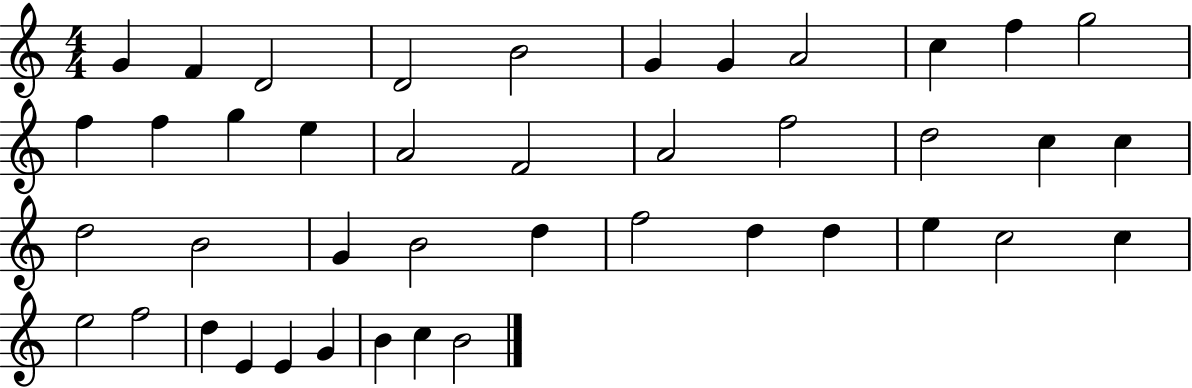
G4/q F4/q D4/h D4/h B4/h G4/q G4/q A4/h C5/q F5/q G5/h F5/q F5/q G5/q E5/q A4/h F4/h A4/h F5/h D5/h C5/q C5/q D5/h B4/h G4/q B4/h D5/q F5/h D5/q D5/q E5/q C5/h C5/q E5/h F5/h D5/q E4/q E4/q G4/q B4/q C5/q B4/h